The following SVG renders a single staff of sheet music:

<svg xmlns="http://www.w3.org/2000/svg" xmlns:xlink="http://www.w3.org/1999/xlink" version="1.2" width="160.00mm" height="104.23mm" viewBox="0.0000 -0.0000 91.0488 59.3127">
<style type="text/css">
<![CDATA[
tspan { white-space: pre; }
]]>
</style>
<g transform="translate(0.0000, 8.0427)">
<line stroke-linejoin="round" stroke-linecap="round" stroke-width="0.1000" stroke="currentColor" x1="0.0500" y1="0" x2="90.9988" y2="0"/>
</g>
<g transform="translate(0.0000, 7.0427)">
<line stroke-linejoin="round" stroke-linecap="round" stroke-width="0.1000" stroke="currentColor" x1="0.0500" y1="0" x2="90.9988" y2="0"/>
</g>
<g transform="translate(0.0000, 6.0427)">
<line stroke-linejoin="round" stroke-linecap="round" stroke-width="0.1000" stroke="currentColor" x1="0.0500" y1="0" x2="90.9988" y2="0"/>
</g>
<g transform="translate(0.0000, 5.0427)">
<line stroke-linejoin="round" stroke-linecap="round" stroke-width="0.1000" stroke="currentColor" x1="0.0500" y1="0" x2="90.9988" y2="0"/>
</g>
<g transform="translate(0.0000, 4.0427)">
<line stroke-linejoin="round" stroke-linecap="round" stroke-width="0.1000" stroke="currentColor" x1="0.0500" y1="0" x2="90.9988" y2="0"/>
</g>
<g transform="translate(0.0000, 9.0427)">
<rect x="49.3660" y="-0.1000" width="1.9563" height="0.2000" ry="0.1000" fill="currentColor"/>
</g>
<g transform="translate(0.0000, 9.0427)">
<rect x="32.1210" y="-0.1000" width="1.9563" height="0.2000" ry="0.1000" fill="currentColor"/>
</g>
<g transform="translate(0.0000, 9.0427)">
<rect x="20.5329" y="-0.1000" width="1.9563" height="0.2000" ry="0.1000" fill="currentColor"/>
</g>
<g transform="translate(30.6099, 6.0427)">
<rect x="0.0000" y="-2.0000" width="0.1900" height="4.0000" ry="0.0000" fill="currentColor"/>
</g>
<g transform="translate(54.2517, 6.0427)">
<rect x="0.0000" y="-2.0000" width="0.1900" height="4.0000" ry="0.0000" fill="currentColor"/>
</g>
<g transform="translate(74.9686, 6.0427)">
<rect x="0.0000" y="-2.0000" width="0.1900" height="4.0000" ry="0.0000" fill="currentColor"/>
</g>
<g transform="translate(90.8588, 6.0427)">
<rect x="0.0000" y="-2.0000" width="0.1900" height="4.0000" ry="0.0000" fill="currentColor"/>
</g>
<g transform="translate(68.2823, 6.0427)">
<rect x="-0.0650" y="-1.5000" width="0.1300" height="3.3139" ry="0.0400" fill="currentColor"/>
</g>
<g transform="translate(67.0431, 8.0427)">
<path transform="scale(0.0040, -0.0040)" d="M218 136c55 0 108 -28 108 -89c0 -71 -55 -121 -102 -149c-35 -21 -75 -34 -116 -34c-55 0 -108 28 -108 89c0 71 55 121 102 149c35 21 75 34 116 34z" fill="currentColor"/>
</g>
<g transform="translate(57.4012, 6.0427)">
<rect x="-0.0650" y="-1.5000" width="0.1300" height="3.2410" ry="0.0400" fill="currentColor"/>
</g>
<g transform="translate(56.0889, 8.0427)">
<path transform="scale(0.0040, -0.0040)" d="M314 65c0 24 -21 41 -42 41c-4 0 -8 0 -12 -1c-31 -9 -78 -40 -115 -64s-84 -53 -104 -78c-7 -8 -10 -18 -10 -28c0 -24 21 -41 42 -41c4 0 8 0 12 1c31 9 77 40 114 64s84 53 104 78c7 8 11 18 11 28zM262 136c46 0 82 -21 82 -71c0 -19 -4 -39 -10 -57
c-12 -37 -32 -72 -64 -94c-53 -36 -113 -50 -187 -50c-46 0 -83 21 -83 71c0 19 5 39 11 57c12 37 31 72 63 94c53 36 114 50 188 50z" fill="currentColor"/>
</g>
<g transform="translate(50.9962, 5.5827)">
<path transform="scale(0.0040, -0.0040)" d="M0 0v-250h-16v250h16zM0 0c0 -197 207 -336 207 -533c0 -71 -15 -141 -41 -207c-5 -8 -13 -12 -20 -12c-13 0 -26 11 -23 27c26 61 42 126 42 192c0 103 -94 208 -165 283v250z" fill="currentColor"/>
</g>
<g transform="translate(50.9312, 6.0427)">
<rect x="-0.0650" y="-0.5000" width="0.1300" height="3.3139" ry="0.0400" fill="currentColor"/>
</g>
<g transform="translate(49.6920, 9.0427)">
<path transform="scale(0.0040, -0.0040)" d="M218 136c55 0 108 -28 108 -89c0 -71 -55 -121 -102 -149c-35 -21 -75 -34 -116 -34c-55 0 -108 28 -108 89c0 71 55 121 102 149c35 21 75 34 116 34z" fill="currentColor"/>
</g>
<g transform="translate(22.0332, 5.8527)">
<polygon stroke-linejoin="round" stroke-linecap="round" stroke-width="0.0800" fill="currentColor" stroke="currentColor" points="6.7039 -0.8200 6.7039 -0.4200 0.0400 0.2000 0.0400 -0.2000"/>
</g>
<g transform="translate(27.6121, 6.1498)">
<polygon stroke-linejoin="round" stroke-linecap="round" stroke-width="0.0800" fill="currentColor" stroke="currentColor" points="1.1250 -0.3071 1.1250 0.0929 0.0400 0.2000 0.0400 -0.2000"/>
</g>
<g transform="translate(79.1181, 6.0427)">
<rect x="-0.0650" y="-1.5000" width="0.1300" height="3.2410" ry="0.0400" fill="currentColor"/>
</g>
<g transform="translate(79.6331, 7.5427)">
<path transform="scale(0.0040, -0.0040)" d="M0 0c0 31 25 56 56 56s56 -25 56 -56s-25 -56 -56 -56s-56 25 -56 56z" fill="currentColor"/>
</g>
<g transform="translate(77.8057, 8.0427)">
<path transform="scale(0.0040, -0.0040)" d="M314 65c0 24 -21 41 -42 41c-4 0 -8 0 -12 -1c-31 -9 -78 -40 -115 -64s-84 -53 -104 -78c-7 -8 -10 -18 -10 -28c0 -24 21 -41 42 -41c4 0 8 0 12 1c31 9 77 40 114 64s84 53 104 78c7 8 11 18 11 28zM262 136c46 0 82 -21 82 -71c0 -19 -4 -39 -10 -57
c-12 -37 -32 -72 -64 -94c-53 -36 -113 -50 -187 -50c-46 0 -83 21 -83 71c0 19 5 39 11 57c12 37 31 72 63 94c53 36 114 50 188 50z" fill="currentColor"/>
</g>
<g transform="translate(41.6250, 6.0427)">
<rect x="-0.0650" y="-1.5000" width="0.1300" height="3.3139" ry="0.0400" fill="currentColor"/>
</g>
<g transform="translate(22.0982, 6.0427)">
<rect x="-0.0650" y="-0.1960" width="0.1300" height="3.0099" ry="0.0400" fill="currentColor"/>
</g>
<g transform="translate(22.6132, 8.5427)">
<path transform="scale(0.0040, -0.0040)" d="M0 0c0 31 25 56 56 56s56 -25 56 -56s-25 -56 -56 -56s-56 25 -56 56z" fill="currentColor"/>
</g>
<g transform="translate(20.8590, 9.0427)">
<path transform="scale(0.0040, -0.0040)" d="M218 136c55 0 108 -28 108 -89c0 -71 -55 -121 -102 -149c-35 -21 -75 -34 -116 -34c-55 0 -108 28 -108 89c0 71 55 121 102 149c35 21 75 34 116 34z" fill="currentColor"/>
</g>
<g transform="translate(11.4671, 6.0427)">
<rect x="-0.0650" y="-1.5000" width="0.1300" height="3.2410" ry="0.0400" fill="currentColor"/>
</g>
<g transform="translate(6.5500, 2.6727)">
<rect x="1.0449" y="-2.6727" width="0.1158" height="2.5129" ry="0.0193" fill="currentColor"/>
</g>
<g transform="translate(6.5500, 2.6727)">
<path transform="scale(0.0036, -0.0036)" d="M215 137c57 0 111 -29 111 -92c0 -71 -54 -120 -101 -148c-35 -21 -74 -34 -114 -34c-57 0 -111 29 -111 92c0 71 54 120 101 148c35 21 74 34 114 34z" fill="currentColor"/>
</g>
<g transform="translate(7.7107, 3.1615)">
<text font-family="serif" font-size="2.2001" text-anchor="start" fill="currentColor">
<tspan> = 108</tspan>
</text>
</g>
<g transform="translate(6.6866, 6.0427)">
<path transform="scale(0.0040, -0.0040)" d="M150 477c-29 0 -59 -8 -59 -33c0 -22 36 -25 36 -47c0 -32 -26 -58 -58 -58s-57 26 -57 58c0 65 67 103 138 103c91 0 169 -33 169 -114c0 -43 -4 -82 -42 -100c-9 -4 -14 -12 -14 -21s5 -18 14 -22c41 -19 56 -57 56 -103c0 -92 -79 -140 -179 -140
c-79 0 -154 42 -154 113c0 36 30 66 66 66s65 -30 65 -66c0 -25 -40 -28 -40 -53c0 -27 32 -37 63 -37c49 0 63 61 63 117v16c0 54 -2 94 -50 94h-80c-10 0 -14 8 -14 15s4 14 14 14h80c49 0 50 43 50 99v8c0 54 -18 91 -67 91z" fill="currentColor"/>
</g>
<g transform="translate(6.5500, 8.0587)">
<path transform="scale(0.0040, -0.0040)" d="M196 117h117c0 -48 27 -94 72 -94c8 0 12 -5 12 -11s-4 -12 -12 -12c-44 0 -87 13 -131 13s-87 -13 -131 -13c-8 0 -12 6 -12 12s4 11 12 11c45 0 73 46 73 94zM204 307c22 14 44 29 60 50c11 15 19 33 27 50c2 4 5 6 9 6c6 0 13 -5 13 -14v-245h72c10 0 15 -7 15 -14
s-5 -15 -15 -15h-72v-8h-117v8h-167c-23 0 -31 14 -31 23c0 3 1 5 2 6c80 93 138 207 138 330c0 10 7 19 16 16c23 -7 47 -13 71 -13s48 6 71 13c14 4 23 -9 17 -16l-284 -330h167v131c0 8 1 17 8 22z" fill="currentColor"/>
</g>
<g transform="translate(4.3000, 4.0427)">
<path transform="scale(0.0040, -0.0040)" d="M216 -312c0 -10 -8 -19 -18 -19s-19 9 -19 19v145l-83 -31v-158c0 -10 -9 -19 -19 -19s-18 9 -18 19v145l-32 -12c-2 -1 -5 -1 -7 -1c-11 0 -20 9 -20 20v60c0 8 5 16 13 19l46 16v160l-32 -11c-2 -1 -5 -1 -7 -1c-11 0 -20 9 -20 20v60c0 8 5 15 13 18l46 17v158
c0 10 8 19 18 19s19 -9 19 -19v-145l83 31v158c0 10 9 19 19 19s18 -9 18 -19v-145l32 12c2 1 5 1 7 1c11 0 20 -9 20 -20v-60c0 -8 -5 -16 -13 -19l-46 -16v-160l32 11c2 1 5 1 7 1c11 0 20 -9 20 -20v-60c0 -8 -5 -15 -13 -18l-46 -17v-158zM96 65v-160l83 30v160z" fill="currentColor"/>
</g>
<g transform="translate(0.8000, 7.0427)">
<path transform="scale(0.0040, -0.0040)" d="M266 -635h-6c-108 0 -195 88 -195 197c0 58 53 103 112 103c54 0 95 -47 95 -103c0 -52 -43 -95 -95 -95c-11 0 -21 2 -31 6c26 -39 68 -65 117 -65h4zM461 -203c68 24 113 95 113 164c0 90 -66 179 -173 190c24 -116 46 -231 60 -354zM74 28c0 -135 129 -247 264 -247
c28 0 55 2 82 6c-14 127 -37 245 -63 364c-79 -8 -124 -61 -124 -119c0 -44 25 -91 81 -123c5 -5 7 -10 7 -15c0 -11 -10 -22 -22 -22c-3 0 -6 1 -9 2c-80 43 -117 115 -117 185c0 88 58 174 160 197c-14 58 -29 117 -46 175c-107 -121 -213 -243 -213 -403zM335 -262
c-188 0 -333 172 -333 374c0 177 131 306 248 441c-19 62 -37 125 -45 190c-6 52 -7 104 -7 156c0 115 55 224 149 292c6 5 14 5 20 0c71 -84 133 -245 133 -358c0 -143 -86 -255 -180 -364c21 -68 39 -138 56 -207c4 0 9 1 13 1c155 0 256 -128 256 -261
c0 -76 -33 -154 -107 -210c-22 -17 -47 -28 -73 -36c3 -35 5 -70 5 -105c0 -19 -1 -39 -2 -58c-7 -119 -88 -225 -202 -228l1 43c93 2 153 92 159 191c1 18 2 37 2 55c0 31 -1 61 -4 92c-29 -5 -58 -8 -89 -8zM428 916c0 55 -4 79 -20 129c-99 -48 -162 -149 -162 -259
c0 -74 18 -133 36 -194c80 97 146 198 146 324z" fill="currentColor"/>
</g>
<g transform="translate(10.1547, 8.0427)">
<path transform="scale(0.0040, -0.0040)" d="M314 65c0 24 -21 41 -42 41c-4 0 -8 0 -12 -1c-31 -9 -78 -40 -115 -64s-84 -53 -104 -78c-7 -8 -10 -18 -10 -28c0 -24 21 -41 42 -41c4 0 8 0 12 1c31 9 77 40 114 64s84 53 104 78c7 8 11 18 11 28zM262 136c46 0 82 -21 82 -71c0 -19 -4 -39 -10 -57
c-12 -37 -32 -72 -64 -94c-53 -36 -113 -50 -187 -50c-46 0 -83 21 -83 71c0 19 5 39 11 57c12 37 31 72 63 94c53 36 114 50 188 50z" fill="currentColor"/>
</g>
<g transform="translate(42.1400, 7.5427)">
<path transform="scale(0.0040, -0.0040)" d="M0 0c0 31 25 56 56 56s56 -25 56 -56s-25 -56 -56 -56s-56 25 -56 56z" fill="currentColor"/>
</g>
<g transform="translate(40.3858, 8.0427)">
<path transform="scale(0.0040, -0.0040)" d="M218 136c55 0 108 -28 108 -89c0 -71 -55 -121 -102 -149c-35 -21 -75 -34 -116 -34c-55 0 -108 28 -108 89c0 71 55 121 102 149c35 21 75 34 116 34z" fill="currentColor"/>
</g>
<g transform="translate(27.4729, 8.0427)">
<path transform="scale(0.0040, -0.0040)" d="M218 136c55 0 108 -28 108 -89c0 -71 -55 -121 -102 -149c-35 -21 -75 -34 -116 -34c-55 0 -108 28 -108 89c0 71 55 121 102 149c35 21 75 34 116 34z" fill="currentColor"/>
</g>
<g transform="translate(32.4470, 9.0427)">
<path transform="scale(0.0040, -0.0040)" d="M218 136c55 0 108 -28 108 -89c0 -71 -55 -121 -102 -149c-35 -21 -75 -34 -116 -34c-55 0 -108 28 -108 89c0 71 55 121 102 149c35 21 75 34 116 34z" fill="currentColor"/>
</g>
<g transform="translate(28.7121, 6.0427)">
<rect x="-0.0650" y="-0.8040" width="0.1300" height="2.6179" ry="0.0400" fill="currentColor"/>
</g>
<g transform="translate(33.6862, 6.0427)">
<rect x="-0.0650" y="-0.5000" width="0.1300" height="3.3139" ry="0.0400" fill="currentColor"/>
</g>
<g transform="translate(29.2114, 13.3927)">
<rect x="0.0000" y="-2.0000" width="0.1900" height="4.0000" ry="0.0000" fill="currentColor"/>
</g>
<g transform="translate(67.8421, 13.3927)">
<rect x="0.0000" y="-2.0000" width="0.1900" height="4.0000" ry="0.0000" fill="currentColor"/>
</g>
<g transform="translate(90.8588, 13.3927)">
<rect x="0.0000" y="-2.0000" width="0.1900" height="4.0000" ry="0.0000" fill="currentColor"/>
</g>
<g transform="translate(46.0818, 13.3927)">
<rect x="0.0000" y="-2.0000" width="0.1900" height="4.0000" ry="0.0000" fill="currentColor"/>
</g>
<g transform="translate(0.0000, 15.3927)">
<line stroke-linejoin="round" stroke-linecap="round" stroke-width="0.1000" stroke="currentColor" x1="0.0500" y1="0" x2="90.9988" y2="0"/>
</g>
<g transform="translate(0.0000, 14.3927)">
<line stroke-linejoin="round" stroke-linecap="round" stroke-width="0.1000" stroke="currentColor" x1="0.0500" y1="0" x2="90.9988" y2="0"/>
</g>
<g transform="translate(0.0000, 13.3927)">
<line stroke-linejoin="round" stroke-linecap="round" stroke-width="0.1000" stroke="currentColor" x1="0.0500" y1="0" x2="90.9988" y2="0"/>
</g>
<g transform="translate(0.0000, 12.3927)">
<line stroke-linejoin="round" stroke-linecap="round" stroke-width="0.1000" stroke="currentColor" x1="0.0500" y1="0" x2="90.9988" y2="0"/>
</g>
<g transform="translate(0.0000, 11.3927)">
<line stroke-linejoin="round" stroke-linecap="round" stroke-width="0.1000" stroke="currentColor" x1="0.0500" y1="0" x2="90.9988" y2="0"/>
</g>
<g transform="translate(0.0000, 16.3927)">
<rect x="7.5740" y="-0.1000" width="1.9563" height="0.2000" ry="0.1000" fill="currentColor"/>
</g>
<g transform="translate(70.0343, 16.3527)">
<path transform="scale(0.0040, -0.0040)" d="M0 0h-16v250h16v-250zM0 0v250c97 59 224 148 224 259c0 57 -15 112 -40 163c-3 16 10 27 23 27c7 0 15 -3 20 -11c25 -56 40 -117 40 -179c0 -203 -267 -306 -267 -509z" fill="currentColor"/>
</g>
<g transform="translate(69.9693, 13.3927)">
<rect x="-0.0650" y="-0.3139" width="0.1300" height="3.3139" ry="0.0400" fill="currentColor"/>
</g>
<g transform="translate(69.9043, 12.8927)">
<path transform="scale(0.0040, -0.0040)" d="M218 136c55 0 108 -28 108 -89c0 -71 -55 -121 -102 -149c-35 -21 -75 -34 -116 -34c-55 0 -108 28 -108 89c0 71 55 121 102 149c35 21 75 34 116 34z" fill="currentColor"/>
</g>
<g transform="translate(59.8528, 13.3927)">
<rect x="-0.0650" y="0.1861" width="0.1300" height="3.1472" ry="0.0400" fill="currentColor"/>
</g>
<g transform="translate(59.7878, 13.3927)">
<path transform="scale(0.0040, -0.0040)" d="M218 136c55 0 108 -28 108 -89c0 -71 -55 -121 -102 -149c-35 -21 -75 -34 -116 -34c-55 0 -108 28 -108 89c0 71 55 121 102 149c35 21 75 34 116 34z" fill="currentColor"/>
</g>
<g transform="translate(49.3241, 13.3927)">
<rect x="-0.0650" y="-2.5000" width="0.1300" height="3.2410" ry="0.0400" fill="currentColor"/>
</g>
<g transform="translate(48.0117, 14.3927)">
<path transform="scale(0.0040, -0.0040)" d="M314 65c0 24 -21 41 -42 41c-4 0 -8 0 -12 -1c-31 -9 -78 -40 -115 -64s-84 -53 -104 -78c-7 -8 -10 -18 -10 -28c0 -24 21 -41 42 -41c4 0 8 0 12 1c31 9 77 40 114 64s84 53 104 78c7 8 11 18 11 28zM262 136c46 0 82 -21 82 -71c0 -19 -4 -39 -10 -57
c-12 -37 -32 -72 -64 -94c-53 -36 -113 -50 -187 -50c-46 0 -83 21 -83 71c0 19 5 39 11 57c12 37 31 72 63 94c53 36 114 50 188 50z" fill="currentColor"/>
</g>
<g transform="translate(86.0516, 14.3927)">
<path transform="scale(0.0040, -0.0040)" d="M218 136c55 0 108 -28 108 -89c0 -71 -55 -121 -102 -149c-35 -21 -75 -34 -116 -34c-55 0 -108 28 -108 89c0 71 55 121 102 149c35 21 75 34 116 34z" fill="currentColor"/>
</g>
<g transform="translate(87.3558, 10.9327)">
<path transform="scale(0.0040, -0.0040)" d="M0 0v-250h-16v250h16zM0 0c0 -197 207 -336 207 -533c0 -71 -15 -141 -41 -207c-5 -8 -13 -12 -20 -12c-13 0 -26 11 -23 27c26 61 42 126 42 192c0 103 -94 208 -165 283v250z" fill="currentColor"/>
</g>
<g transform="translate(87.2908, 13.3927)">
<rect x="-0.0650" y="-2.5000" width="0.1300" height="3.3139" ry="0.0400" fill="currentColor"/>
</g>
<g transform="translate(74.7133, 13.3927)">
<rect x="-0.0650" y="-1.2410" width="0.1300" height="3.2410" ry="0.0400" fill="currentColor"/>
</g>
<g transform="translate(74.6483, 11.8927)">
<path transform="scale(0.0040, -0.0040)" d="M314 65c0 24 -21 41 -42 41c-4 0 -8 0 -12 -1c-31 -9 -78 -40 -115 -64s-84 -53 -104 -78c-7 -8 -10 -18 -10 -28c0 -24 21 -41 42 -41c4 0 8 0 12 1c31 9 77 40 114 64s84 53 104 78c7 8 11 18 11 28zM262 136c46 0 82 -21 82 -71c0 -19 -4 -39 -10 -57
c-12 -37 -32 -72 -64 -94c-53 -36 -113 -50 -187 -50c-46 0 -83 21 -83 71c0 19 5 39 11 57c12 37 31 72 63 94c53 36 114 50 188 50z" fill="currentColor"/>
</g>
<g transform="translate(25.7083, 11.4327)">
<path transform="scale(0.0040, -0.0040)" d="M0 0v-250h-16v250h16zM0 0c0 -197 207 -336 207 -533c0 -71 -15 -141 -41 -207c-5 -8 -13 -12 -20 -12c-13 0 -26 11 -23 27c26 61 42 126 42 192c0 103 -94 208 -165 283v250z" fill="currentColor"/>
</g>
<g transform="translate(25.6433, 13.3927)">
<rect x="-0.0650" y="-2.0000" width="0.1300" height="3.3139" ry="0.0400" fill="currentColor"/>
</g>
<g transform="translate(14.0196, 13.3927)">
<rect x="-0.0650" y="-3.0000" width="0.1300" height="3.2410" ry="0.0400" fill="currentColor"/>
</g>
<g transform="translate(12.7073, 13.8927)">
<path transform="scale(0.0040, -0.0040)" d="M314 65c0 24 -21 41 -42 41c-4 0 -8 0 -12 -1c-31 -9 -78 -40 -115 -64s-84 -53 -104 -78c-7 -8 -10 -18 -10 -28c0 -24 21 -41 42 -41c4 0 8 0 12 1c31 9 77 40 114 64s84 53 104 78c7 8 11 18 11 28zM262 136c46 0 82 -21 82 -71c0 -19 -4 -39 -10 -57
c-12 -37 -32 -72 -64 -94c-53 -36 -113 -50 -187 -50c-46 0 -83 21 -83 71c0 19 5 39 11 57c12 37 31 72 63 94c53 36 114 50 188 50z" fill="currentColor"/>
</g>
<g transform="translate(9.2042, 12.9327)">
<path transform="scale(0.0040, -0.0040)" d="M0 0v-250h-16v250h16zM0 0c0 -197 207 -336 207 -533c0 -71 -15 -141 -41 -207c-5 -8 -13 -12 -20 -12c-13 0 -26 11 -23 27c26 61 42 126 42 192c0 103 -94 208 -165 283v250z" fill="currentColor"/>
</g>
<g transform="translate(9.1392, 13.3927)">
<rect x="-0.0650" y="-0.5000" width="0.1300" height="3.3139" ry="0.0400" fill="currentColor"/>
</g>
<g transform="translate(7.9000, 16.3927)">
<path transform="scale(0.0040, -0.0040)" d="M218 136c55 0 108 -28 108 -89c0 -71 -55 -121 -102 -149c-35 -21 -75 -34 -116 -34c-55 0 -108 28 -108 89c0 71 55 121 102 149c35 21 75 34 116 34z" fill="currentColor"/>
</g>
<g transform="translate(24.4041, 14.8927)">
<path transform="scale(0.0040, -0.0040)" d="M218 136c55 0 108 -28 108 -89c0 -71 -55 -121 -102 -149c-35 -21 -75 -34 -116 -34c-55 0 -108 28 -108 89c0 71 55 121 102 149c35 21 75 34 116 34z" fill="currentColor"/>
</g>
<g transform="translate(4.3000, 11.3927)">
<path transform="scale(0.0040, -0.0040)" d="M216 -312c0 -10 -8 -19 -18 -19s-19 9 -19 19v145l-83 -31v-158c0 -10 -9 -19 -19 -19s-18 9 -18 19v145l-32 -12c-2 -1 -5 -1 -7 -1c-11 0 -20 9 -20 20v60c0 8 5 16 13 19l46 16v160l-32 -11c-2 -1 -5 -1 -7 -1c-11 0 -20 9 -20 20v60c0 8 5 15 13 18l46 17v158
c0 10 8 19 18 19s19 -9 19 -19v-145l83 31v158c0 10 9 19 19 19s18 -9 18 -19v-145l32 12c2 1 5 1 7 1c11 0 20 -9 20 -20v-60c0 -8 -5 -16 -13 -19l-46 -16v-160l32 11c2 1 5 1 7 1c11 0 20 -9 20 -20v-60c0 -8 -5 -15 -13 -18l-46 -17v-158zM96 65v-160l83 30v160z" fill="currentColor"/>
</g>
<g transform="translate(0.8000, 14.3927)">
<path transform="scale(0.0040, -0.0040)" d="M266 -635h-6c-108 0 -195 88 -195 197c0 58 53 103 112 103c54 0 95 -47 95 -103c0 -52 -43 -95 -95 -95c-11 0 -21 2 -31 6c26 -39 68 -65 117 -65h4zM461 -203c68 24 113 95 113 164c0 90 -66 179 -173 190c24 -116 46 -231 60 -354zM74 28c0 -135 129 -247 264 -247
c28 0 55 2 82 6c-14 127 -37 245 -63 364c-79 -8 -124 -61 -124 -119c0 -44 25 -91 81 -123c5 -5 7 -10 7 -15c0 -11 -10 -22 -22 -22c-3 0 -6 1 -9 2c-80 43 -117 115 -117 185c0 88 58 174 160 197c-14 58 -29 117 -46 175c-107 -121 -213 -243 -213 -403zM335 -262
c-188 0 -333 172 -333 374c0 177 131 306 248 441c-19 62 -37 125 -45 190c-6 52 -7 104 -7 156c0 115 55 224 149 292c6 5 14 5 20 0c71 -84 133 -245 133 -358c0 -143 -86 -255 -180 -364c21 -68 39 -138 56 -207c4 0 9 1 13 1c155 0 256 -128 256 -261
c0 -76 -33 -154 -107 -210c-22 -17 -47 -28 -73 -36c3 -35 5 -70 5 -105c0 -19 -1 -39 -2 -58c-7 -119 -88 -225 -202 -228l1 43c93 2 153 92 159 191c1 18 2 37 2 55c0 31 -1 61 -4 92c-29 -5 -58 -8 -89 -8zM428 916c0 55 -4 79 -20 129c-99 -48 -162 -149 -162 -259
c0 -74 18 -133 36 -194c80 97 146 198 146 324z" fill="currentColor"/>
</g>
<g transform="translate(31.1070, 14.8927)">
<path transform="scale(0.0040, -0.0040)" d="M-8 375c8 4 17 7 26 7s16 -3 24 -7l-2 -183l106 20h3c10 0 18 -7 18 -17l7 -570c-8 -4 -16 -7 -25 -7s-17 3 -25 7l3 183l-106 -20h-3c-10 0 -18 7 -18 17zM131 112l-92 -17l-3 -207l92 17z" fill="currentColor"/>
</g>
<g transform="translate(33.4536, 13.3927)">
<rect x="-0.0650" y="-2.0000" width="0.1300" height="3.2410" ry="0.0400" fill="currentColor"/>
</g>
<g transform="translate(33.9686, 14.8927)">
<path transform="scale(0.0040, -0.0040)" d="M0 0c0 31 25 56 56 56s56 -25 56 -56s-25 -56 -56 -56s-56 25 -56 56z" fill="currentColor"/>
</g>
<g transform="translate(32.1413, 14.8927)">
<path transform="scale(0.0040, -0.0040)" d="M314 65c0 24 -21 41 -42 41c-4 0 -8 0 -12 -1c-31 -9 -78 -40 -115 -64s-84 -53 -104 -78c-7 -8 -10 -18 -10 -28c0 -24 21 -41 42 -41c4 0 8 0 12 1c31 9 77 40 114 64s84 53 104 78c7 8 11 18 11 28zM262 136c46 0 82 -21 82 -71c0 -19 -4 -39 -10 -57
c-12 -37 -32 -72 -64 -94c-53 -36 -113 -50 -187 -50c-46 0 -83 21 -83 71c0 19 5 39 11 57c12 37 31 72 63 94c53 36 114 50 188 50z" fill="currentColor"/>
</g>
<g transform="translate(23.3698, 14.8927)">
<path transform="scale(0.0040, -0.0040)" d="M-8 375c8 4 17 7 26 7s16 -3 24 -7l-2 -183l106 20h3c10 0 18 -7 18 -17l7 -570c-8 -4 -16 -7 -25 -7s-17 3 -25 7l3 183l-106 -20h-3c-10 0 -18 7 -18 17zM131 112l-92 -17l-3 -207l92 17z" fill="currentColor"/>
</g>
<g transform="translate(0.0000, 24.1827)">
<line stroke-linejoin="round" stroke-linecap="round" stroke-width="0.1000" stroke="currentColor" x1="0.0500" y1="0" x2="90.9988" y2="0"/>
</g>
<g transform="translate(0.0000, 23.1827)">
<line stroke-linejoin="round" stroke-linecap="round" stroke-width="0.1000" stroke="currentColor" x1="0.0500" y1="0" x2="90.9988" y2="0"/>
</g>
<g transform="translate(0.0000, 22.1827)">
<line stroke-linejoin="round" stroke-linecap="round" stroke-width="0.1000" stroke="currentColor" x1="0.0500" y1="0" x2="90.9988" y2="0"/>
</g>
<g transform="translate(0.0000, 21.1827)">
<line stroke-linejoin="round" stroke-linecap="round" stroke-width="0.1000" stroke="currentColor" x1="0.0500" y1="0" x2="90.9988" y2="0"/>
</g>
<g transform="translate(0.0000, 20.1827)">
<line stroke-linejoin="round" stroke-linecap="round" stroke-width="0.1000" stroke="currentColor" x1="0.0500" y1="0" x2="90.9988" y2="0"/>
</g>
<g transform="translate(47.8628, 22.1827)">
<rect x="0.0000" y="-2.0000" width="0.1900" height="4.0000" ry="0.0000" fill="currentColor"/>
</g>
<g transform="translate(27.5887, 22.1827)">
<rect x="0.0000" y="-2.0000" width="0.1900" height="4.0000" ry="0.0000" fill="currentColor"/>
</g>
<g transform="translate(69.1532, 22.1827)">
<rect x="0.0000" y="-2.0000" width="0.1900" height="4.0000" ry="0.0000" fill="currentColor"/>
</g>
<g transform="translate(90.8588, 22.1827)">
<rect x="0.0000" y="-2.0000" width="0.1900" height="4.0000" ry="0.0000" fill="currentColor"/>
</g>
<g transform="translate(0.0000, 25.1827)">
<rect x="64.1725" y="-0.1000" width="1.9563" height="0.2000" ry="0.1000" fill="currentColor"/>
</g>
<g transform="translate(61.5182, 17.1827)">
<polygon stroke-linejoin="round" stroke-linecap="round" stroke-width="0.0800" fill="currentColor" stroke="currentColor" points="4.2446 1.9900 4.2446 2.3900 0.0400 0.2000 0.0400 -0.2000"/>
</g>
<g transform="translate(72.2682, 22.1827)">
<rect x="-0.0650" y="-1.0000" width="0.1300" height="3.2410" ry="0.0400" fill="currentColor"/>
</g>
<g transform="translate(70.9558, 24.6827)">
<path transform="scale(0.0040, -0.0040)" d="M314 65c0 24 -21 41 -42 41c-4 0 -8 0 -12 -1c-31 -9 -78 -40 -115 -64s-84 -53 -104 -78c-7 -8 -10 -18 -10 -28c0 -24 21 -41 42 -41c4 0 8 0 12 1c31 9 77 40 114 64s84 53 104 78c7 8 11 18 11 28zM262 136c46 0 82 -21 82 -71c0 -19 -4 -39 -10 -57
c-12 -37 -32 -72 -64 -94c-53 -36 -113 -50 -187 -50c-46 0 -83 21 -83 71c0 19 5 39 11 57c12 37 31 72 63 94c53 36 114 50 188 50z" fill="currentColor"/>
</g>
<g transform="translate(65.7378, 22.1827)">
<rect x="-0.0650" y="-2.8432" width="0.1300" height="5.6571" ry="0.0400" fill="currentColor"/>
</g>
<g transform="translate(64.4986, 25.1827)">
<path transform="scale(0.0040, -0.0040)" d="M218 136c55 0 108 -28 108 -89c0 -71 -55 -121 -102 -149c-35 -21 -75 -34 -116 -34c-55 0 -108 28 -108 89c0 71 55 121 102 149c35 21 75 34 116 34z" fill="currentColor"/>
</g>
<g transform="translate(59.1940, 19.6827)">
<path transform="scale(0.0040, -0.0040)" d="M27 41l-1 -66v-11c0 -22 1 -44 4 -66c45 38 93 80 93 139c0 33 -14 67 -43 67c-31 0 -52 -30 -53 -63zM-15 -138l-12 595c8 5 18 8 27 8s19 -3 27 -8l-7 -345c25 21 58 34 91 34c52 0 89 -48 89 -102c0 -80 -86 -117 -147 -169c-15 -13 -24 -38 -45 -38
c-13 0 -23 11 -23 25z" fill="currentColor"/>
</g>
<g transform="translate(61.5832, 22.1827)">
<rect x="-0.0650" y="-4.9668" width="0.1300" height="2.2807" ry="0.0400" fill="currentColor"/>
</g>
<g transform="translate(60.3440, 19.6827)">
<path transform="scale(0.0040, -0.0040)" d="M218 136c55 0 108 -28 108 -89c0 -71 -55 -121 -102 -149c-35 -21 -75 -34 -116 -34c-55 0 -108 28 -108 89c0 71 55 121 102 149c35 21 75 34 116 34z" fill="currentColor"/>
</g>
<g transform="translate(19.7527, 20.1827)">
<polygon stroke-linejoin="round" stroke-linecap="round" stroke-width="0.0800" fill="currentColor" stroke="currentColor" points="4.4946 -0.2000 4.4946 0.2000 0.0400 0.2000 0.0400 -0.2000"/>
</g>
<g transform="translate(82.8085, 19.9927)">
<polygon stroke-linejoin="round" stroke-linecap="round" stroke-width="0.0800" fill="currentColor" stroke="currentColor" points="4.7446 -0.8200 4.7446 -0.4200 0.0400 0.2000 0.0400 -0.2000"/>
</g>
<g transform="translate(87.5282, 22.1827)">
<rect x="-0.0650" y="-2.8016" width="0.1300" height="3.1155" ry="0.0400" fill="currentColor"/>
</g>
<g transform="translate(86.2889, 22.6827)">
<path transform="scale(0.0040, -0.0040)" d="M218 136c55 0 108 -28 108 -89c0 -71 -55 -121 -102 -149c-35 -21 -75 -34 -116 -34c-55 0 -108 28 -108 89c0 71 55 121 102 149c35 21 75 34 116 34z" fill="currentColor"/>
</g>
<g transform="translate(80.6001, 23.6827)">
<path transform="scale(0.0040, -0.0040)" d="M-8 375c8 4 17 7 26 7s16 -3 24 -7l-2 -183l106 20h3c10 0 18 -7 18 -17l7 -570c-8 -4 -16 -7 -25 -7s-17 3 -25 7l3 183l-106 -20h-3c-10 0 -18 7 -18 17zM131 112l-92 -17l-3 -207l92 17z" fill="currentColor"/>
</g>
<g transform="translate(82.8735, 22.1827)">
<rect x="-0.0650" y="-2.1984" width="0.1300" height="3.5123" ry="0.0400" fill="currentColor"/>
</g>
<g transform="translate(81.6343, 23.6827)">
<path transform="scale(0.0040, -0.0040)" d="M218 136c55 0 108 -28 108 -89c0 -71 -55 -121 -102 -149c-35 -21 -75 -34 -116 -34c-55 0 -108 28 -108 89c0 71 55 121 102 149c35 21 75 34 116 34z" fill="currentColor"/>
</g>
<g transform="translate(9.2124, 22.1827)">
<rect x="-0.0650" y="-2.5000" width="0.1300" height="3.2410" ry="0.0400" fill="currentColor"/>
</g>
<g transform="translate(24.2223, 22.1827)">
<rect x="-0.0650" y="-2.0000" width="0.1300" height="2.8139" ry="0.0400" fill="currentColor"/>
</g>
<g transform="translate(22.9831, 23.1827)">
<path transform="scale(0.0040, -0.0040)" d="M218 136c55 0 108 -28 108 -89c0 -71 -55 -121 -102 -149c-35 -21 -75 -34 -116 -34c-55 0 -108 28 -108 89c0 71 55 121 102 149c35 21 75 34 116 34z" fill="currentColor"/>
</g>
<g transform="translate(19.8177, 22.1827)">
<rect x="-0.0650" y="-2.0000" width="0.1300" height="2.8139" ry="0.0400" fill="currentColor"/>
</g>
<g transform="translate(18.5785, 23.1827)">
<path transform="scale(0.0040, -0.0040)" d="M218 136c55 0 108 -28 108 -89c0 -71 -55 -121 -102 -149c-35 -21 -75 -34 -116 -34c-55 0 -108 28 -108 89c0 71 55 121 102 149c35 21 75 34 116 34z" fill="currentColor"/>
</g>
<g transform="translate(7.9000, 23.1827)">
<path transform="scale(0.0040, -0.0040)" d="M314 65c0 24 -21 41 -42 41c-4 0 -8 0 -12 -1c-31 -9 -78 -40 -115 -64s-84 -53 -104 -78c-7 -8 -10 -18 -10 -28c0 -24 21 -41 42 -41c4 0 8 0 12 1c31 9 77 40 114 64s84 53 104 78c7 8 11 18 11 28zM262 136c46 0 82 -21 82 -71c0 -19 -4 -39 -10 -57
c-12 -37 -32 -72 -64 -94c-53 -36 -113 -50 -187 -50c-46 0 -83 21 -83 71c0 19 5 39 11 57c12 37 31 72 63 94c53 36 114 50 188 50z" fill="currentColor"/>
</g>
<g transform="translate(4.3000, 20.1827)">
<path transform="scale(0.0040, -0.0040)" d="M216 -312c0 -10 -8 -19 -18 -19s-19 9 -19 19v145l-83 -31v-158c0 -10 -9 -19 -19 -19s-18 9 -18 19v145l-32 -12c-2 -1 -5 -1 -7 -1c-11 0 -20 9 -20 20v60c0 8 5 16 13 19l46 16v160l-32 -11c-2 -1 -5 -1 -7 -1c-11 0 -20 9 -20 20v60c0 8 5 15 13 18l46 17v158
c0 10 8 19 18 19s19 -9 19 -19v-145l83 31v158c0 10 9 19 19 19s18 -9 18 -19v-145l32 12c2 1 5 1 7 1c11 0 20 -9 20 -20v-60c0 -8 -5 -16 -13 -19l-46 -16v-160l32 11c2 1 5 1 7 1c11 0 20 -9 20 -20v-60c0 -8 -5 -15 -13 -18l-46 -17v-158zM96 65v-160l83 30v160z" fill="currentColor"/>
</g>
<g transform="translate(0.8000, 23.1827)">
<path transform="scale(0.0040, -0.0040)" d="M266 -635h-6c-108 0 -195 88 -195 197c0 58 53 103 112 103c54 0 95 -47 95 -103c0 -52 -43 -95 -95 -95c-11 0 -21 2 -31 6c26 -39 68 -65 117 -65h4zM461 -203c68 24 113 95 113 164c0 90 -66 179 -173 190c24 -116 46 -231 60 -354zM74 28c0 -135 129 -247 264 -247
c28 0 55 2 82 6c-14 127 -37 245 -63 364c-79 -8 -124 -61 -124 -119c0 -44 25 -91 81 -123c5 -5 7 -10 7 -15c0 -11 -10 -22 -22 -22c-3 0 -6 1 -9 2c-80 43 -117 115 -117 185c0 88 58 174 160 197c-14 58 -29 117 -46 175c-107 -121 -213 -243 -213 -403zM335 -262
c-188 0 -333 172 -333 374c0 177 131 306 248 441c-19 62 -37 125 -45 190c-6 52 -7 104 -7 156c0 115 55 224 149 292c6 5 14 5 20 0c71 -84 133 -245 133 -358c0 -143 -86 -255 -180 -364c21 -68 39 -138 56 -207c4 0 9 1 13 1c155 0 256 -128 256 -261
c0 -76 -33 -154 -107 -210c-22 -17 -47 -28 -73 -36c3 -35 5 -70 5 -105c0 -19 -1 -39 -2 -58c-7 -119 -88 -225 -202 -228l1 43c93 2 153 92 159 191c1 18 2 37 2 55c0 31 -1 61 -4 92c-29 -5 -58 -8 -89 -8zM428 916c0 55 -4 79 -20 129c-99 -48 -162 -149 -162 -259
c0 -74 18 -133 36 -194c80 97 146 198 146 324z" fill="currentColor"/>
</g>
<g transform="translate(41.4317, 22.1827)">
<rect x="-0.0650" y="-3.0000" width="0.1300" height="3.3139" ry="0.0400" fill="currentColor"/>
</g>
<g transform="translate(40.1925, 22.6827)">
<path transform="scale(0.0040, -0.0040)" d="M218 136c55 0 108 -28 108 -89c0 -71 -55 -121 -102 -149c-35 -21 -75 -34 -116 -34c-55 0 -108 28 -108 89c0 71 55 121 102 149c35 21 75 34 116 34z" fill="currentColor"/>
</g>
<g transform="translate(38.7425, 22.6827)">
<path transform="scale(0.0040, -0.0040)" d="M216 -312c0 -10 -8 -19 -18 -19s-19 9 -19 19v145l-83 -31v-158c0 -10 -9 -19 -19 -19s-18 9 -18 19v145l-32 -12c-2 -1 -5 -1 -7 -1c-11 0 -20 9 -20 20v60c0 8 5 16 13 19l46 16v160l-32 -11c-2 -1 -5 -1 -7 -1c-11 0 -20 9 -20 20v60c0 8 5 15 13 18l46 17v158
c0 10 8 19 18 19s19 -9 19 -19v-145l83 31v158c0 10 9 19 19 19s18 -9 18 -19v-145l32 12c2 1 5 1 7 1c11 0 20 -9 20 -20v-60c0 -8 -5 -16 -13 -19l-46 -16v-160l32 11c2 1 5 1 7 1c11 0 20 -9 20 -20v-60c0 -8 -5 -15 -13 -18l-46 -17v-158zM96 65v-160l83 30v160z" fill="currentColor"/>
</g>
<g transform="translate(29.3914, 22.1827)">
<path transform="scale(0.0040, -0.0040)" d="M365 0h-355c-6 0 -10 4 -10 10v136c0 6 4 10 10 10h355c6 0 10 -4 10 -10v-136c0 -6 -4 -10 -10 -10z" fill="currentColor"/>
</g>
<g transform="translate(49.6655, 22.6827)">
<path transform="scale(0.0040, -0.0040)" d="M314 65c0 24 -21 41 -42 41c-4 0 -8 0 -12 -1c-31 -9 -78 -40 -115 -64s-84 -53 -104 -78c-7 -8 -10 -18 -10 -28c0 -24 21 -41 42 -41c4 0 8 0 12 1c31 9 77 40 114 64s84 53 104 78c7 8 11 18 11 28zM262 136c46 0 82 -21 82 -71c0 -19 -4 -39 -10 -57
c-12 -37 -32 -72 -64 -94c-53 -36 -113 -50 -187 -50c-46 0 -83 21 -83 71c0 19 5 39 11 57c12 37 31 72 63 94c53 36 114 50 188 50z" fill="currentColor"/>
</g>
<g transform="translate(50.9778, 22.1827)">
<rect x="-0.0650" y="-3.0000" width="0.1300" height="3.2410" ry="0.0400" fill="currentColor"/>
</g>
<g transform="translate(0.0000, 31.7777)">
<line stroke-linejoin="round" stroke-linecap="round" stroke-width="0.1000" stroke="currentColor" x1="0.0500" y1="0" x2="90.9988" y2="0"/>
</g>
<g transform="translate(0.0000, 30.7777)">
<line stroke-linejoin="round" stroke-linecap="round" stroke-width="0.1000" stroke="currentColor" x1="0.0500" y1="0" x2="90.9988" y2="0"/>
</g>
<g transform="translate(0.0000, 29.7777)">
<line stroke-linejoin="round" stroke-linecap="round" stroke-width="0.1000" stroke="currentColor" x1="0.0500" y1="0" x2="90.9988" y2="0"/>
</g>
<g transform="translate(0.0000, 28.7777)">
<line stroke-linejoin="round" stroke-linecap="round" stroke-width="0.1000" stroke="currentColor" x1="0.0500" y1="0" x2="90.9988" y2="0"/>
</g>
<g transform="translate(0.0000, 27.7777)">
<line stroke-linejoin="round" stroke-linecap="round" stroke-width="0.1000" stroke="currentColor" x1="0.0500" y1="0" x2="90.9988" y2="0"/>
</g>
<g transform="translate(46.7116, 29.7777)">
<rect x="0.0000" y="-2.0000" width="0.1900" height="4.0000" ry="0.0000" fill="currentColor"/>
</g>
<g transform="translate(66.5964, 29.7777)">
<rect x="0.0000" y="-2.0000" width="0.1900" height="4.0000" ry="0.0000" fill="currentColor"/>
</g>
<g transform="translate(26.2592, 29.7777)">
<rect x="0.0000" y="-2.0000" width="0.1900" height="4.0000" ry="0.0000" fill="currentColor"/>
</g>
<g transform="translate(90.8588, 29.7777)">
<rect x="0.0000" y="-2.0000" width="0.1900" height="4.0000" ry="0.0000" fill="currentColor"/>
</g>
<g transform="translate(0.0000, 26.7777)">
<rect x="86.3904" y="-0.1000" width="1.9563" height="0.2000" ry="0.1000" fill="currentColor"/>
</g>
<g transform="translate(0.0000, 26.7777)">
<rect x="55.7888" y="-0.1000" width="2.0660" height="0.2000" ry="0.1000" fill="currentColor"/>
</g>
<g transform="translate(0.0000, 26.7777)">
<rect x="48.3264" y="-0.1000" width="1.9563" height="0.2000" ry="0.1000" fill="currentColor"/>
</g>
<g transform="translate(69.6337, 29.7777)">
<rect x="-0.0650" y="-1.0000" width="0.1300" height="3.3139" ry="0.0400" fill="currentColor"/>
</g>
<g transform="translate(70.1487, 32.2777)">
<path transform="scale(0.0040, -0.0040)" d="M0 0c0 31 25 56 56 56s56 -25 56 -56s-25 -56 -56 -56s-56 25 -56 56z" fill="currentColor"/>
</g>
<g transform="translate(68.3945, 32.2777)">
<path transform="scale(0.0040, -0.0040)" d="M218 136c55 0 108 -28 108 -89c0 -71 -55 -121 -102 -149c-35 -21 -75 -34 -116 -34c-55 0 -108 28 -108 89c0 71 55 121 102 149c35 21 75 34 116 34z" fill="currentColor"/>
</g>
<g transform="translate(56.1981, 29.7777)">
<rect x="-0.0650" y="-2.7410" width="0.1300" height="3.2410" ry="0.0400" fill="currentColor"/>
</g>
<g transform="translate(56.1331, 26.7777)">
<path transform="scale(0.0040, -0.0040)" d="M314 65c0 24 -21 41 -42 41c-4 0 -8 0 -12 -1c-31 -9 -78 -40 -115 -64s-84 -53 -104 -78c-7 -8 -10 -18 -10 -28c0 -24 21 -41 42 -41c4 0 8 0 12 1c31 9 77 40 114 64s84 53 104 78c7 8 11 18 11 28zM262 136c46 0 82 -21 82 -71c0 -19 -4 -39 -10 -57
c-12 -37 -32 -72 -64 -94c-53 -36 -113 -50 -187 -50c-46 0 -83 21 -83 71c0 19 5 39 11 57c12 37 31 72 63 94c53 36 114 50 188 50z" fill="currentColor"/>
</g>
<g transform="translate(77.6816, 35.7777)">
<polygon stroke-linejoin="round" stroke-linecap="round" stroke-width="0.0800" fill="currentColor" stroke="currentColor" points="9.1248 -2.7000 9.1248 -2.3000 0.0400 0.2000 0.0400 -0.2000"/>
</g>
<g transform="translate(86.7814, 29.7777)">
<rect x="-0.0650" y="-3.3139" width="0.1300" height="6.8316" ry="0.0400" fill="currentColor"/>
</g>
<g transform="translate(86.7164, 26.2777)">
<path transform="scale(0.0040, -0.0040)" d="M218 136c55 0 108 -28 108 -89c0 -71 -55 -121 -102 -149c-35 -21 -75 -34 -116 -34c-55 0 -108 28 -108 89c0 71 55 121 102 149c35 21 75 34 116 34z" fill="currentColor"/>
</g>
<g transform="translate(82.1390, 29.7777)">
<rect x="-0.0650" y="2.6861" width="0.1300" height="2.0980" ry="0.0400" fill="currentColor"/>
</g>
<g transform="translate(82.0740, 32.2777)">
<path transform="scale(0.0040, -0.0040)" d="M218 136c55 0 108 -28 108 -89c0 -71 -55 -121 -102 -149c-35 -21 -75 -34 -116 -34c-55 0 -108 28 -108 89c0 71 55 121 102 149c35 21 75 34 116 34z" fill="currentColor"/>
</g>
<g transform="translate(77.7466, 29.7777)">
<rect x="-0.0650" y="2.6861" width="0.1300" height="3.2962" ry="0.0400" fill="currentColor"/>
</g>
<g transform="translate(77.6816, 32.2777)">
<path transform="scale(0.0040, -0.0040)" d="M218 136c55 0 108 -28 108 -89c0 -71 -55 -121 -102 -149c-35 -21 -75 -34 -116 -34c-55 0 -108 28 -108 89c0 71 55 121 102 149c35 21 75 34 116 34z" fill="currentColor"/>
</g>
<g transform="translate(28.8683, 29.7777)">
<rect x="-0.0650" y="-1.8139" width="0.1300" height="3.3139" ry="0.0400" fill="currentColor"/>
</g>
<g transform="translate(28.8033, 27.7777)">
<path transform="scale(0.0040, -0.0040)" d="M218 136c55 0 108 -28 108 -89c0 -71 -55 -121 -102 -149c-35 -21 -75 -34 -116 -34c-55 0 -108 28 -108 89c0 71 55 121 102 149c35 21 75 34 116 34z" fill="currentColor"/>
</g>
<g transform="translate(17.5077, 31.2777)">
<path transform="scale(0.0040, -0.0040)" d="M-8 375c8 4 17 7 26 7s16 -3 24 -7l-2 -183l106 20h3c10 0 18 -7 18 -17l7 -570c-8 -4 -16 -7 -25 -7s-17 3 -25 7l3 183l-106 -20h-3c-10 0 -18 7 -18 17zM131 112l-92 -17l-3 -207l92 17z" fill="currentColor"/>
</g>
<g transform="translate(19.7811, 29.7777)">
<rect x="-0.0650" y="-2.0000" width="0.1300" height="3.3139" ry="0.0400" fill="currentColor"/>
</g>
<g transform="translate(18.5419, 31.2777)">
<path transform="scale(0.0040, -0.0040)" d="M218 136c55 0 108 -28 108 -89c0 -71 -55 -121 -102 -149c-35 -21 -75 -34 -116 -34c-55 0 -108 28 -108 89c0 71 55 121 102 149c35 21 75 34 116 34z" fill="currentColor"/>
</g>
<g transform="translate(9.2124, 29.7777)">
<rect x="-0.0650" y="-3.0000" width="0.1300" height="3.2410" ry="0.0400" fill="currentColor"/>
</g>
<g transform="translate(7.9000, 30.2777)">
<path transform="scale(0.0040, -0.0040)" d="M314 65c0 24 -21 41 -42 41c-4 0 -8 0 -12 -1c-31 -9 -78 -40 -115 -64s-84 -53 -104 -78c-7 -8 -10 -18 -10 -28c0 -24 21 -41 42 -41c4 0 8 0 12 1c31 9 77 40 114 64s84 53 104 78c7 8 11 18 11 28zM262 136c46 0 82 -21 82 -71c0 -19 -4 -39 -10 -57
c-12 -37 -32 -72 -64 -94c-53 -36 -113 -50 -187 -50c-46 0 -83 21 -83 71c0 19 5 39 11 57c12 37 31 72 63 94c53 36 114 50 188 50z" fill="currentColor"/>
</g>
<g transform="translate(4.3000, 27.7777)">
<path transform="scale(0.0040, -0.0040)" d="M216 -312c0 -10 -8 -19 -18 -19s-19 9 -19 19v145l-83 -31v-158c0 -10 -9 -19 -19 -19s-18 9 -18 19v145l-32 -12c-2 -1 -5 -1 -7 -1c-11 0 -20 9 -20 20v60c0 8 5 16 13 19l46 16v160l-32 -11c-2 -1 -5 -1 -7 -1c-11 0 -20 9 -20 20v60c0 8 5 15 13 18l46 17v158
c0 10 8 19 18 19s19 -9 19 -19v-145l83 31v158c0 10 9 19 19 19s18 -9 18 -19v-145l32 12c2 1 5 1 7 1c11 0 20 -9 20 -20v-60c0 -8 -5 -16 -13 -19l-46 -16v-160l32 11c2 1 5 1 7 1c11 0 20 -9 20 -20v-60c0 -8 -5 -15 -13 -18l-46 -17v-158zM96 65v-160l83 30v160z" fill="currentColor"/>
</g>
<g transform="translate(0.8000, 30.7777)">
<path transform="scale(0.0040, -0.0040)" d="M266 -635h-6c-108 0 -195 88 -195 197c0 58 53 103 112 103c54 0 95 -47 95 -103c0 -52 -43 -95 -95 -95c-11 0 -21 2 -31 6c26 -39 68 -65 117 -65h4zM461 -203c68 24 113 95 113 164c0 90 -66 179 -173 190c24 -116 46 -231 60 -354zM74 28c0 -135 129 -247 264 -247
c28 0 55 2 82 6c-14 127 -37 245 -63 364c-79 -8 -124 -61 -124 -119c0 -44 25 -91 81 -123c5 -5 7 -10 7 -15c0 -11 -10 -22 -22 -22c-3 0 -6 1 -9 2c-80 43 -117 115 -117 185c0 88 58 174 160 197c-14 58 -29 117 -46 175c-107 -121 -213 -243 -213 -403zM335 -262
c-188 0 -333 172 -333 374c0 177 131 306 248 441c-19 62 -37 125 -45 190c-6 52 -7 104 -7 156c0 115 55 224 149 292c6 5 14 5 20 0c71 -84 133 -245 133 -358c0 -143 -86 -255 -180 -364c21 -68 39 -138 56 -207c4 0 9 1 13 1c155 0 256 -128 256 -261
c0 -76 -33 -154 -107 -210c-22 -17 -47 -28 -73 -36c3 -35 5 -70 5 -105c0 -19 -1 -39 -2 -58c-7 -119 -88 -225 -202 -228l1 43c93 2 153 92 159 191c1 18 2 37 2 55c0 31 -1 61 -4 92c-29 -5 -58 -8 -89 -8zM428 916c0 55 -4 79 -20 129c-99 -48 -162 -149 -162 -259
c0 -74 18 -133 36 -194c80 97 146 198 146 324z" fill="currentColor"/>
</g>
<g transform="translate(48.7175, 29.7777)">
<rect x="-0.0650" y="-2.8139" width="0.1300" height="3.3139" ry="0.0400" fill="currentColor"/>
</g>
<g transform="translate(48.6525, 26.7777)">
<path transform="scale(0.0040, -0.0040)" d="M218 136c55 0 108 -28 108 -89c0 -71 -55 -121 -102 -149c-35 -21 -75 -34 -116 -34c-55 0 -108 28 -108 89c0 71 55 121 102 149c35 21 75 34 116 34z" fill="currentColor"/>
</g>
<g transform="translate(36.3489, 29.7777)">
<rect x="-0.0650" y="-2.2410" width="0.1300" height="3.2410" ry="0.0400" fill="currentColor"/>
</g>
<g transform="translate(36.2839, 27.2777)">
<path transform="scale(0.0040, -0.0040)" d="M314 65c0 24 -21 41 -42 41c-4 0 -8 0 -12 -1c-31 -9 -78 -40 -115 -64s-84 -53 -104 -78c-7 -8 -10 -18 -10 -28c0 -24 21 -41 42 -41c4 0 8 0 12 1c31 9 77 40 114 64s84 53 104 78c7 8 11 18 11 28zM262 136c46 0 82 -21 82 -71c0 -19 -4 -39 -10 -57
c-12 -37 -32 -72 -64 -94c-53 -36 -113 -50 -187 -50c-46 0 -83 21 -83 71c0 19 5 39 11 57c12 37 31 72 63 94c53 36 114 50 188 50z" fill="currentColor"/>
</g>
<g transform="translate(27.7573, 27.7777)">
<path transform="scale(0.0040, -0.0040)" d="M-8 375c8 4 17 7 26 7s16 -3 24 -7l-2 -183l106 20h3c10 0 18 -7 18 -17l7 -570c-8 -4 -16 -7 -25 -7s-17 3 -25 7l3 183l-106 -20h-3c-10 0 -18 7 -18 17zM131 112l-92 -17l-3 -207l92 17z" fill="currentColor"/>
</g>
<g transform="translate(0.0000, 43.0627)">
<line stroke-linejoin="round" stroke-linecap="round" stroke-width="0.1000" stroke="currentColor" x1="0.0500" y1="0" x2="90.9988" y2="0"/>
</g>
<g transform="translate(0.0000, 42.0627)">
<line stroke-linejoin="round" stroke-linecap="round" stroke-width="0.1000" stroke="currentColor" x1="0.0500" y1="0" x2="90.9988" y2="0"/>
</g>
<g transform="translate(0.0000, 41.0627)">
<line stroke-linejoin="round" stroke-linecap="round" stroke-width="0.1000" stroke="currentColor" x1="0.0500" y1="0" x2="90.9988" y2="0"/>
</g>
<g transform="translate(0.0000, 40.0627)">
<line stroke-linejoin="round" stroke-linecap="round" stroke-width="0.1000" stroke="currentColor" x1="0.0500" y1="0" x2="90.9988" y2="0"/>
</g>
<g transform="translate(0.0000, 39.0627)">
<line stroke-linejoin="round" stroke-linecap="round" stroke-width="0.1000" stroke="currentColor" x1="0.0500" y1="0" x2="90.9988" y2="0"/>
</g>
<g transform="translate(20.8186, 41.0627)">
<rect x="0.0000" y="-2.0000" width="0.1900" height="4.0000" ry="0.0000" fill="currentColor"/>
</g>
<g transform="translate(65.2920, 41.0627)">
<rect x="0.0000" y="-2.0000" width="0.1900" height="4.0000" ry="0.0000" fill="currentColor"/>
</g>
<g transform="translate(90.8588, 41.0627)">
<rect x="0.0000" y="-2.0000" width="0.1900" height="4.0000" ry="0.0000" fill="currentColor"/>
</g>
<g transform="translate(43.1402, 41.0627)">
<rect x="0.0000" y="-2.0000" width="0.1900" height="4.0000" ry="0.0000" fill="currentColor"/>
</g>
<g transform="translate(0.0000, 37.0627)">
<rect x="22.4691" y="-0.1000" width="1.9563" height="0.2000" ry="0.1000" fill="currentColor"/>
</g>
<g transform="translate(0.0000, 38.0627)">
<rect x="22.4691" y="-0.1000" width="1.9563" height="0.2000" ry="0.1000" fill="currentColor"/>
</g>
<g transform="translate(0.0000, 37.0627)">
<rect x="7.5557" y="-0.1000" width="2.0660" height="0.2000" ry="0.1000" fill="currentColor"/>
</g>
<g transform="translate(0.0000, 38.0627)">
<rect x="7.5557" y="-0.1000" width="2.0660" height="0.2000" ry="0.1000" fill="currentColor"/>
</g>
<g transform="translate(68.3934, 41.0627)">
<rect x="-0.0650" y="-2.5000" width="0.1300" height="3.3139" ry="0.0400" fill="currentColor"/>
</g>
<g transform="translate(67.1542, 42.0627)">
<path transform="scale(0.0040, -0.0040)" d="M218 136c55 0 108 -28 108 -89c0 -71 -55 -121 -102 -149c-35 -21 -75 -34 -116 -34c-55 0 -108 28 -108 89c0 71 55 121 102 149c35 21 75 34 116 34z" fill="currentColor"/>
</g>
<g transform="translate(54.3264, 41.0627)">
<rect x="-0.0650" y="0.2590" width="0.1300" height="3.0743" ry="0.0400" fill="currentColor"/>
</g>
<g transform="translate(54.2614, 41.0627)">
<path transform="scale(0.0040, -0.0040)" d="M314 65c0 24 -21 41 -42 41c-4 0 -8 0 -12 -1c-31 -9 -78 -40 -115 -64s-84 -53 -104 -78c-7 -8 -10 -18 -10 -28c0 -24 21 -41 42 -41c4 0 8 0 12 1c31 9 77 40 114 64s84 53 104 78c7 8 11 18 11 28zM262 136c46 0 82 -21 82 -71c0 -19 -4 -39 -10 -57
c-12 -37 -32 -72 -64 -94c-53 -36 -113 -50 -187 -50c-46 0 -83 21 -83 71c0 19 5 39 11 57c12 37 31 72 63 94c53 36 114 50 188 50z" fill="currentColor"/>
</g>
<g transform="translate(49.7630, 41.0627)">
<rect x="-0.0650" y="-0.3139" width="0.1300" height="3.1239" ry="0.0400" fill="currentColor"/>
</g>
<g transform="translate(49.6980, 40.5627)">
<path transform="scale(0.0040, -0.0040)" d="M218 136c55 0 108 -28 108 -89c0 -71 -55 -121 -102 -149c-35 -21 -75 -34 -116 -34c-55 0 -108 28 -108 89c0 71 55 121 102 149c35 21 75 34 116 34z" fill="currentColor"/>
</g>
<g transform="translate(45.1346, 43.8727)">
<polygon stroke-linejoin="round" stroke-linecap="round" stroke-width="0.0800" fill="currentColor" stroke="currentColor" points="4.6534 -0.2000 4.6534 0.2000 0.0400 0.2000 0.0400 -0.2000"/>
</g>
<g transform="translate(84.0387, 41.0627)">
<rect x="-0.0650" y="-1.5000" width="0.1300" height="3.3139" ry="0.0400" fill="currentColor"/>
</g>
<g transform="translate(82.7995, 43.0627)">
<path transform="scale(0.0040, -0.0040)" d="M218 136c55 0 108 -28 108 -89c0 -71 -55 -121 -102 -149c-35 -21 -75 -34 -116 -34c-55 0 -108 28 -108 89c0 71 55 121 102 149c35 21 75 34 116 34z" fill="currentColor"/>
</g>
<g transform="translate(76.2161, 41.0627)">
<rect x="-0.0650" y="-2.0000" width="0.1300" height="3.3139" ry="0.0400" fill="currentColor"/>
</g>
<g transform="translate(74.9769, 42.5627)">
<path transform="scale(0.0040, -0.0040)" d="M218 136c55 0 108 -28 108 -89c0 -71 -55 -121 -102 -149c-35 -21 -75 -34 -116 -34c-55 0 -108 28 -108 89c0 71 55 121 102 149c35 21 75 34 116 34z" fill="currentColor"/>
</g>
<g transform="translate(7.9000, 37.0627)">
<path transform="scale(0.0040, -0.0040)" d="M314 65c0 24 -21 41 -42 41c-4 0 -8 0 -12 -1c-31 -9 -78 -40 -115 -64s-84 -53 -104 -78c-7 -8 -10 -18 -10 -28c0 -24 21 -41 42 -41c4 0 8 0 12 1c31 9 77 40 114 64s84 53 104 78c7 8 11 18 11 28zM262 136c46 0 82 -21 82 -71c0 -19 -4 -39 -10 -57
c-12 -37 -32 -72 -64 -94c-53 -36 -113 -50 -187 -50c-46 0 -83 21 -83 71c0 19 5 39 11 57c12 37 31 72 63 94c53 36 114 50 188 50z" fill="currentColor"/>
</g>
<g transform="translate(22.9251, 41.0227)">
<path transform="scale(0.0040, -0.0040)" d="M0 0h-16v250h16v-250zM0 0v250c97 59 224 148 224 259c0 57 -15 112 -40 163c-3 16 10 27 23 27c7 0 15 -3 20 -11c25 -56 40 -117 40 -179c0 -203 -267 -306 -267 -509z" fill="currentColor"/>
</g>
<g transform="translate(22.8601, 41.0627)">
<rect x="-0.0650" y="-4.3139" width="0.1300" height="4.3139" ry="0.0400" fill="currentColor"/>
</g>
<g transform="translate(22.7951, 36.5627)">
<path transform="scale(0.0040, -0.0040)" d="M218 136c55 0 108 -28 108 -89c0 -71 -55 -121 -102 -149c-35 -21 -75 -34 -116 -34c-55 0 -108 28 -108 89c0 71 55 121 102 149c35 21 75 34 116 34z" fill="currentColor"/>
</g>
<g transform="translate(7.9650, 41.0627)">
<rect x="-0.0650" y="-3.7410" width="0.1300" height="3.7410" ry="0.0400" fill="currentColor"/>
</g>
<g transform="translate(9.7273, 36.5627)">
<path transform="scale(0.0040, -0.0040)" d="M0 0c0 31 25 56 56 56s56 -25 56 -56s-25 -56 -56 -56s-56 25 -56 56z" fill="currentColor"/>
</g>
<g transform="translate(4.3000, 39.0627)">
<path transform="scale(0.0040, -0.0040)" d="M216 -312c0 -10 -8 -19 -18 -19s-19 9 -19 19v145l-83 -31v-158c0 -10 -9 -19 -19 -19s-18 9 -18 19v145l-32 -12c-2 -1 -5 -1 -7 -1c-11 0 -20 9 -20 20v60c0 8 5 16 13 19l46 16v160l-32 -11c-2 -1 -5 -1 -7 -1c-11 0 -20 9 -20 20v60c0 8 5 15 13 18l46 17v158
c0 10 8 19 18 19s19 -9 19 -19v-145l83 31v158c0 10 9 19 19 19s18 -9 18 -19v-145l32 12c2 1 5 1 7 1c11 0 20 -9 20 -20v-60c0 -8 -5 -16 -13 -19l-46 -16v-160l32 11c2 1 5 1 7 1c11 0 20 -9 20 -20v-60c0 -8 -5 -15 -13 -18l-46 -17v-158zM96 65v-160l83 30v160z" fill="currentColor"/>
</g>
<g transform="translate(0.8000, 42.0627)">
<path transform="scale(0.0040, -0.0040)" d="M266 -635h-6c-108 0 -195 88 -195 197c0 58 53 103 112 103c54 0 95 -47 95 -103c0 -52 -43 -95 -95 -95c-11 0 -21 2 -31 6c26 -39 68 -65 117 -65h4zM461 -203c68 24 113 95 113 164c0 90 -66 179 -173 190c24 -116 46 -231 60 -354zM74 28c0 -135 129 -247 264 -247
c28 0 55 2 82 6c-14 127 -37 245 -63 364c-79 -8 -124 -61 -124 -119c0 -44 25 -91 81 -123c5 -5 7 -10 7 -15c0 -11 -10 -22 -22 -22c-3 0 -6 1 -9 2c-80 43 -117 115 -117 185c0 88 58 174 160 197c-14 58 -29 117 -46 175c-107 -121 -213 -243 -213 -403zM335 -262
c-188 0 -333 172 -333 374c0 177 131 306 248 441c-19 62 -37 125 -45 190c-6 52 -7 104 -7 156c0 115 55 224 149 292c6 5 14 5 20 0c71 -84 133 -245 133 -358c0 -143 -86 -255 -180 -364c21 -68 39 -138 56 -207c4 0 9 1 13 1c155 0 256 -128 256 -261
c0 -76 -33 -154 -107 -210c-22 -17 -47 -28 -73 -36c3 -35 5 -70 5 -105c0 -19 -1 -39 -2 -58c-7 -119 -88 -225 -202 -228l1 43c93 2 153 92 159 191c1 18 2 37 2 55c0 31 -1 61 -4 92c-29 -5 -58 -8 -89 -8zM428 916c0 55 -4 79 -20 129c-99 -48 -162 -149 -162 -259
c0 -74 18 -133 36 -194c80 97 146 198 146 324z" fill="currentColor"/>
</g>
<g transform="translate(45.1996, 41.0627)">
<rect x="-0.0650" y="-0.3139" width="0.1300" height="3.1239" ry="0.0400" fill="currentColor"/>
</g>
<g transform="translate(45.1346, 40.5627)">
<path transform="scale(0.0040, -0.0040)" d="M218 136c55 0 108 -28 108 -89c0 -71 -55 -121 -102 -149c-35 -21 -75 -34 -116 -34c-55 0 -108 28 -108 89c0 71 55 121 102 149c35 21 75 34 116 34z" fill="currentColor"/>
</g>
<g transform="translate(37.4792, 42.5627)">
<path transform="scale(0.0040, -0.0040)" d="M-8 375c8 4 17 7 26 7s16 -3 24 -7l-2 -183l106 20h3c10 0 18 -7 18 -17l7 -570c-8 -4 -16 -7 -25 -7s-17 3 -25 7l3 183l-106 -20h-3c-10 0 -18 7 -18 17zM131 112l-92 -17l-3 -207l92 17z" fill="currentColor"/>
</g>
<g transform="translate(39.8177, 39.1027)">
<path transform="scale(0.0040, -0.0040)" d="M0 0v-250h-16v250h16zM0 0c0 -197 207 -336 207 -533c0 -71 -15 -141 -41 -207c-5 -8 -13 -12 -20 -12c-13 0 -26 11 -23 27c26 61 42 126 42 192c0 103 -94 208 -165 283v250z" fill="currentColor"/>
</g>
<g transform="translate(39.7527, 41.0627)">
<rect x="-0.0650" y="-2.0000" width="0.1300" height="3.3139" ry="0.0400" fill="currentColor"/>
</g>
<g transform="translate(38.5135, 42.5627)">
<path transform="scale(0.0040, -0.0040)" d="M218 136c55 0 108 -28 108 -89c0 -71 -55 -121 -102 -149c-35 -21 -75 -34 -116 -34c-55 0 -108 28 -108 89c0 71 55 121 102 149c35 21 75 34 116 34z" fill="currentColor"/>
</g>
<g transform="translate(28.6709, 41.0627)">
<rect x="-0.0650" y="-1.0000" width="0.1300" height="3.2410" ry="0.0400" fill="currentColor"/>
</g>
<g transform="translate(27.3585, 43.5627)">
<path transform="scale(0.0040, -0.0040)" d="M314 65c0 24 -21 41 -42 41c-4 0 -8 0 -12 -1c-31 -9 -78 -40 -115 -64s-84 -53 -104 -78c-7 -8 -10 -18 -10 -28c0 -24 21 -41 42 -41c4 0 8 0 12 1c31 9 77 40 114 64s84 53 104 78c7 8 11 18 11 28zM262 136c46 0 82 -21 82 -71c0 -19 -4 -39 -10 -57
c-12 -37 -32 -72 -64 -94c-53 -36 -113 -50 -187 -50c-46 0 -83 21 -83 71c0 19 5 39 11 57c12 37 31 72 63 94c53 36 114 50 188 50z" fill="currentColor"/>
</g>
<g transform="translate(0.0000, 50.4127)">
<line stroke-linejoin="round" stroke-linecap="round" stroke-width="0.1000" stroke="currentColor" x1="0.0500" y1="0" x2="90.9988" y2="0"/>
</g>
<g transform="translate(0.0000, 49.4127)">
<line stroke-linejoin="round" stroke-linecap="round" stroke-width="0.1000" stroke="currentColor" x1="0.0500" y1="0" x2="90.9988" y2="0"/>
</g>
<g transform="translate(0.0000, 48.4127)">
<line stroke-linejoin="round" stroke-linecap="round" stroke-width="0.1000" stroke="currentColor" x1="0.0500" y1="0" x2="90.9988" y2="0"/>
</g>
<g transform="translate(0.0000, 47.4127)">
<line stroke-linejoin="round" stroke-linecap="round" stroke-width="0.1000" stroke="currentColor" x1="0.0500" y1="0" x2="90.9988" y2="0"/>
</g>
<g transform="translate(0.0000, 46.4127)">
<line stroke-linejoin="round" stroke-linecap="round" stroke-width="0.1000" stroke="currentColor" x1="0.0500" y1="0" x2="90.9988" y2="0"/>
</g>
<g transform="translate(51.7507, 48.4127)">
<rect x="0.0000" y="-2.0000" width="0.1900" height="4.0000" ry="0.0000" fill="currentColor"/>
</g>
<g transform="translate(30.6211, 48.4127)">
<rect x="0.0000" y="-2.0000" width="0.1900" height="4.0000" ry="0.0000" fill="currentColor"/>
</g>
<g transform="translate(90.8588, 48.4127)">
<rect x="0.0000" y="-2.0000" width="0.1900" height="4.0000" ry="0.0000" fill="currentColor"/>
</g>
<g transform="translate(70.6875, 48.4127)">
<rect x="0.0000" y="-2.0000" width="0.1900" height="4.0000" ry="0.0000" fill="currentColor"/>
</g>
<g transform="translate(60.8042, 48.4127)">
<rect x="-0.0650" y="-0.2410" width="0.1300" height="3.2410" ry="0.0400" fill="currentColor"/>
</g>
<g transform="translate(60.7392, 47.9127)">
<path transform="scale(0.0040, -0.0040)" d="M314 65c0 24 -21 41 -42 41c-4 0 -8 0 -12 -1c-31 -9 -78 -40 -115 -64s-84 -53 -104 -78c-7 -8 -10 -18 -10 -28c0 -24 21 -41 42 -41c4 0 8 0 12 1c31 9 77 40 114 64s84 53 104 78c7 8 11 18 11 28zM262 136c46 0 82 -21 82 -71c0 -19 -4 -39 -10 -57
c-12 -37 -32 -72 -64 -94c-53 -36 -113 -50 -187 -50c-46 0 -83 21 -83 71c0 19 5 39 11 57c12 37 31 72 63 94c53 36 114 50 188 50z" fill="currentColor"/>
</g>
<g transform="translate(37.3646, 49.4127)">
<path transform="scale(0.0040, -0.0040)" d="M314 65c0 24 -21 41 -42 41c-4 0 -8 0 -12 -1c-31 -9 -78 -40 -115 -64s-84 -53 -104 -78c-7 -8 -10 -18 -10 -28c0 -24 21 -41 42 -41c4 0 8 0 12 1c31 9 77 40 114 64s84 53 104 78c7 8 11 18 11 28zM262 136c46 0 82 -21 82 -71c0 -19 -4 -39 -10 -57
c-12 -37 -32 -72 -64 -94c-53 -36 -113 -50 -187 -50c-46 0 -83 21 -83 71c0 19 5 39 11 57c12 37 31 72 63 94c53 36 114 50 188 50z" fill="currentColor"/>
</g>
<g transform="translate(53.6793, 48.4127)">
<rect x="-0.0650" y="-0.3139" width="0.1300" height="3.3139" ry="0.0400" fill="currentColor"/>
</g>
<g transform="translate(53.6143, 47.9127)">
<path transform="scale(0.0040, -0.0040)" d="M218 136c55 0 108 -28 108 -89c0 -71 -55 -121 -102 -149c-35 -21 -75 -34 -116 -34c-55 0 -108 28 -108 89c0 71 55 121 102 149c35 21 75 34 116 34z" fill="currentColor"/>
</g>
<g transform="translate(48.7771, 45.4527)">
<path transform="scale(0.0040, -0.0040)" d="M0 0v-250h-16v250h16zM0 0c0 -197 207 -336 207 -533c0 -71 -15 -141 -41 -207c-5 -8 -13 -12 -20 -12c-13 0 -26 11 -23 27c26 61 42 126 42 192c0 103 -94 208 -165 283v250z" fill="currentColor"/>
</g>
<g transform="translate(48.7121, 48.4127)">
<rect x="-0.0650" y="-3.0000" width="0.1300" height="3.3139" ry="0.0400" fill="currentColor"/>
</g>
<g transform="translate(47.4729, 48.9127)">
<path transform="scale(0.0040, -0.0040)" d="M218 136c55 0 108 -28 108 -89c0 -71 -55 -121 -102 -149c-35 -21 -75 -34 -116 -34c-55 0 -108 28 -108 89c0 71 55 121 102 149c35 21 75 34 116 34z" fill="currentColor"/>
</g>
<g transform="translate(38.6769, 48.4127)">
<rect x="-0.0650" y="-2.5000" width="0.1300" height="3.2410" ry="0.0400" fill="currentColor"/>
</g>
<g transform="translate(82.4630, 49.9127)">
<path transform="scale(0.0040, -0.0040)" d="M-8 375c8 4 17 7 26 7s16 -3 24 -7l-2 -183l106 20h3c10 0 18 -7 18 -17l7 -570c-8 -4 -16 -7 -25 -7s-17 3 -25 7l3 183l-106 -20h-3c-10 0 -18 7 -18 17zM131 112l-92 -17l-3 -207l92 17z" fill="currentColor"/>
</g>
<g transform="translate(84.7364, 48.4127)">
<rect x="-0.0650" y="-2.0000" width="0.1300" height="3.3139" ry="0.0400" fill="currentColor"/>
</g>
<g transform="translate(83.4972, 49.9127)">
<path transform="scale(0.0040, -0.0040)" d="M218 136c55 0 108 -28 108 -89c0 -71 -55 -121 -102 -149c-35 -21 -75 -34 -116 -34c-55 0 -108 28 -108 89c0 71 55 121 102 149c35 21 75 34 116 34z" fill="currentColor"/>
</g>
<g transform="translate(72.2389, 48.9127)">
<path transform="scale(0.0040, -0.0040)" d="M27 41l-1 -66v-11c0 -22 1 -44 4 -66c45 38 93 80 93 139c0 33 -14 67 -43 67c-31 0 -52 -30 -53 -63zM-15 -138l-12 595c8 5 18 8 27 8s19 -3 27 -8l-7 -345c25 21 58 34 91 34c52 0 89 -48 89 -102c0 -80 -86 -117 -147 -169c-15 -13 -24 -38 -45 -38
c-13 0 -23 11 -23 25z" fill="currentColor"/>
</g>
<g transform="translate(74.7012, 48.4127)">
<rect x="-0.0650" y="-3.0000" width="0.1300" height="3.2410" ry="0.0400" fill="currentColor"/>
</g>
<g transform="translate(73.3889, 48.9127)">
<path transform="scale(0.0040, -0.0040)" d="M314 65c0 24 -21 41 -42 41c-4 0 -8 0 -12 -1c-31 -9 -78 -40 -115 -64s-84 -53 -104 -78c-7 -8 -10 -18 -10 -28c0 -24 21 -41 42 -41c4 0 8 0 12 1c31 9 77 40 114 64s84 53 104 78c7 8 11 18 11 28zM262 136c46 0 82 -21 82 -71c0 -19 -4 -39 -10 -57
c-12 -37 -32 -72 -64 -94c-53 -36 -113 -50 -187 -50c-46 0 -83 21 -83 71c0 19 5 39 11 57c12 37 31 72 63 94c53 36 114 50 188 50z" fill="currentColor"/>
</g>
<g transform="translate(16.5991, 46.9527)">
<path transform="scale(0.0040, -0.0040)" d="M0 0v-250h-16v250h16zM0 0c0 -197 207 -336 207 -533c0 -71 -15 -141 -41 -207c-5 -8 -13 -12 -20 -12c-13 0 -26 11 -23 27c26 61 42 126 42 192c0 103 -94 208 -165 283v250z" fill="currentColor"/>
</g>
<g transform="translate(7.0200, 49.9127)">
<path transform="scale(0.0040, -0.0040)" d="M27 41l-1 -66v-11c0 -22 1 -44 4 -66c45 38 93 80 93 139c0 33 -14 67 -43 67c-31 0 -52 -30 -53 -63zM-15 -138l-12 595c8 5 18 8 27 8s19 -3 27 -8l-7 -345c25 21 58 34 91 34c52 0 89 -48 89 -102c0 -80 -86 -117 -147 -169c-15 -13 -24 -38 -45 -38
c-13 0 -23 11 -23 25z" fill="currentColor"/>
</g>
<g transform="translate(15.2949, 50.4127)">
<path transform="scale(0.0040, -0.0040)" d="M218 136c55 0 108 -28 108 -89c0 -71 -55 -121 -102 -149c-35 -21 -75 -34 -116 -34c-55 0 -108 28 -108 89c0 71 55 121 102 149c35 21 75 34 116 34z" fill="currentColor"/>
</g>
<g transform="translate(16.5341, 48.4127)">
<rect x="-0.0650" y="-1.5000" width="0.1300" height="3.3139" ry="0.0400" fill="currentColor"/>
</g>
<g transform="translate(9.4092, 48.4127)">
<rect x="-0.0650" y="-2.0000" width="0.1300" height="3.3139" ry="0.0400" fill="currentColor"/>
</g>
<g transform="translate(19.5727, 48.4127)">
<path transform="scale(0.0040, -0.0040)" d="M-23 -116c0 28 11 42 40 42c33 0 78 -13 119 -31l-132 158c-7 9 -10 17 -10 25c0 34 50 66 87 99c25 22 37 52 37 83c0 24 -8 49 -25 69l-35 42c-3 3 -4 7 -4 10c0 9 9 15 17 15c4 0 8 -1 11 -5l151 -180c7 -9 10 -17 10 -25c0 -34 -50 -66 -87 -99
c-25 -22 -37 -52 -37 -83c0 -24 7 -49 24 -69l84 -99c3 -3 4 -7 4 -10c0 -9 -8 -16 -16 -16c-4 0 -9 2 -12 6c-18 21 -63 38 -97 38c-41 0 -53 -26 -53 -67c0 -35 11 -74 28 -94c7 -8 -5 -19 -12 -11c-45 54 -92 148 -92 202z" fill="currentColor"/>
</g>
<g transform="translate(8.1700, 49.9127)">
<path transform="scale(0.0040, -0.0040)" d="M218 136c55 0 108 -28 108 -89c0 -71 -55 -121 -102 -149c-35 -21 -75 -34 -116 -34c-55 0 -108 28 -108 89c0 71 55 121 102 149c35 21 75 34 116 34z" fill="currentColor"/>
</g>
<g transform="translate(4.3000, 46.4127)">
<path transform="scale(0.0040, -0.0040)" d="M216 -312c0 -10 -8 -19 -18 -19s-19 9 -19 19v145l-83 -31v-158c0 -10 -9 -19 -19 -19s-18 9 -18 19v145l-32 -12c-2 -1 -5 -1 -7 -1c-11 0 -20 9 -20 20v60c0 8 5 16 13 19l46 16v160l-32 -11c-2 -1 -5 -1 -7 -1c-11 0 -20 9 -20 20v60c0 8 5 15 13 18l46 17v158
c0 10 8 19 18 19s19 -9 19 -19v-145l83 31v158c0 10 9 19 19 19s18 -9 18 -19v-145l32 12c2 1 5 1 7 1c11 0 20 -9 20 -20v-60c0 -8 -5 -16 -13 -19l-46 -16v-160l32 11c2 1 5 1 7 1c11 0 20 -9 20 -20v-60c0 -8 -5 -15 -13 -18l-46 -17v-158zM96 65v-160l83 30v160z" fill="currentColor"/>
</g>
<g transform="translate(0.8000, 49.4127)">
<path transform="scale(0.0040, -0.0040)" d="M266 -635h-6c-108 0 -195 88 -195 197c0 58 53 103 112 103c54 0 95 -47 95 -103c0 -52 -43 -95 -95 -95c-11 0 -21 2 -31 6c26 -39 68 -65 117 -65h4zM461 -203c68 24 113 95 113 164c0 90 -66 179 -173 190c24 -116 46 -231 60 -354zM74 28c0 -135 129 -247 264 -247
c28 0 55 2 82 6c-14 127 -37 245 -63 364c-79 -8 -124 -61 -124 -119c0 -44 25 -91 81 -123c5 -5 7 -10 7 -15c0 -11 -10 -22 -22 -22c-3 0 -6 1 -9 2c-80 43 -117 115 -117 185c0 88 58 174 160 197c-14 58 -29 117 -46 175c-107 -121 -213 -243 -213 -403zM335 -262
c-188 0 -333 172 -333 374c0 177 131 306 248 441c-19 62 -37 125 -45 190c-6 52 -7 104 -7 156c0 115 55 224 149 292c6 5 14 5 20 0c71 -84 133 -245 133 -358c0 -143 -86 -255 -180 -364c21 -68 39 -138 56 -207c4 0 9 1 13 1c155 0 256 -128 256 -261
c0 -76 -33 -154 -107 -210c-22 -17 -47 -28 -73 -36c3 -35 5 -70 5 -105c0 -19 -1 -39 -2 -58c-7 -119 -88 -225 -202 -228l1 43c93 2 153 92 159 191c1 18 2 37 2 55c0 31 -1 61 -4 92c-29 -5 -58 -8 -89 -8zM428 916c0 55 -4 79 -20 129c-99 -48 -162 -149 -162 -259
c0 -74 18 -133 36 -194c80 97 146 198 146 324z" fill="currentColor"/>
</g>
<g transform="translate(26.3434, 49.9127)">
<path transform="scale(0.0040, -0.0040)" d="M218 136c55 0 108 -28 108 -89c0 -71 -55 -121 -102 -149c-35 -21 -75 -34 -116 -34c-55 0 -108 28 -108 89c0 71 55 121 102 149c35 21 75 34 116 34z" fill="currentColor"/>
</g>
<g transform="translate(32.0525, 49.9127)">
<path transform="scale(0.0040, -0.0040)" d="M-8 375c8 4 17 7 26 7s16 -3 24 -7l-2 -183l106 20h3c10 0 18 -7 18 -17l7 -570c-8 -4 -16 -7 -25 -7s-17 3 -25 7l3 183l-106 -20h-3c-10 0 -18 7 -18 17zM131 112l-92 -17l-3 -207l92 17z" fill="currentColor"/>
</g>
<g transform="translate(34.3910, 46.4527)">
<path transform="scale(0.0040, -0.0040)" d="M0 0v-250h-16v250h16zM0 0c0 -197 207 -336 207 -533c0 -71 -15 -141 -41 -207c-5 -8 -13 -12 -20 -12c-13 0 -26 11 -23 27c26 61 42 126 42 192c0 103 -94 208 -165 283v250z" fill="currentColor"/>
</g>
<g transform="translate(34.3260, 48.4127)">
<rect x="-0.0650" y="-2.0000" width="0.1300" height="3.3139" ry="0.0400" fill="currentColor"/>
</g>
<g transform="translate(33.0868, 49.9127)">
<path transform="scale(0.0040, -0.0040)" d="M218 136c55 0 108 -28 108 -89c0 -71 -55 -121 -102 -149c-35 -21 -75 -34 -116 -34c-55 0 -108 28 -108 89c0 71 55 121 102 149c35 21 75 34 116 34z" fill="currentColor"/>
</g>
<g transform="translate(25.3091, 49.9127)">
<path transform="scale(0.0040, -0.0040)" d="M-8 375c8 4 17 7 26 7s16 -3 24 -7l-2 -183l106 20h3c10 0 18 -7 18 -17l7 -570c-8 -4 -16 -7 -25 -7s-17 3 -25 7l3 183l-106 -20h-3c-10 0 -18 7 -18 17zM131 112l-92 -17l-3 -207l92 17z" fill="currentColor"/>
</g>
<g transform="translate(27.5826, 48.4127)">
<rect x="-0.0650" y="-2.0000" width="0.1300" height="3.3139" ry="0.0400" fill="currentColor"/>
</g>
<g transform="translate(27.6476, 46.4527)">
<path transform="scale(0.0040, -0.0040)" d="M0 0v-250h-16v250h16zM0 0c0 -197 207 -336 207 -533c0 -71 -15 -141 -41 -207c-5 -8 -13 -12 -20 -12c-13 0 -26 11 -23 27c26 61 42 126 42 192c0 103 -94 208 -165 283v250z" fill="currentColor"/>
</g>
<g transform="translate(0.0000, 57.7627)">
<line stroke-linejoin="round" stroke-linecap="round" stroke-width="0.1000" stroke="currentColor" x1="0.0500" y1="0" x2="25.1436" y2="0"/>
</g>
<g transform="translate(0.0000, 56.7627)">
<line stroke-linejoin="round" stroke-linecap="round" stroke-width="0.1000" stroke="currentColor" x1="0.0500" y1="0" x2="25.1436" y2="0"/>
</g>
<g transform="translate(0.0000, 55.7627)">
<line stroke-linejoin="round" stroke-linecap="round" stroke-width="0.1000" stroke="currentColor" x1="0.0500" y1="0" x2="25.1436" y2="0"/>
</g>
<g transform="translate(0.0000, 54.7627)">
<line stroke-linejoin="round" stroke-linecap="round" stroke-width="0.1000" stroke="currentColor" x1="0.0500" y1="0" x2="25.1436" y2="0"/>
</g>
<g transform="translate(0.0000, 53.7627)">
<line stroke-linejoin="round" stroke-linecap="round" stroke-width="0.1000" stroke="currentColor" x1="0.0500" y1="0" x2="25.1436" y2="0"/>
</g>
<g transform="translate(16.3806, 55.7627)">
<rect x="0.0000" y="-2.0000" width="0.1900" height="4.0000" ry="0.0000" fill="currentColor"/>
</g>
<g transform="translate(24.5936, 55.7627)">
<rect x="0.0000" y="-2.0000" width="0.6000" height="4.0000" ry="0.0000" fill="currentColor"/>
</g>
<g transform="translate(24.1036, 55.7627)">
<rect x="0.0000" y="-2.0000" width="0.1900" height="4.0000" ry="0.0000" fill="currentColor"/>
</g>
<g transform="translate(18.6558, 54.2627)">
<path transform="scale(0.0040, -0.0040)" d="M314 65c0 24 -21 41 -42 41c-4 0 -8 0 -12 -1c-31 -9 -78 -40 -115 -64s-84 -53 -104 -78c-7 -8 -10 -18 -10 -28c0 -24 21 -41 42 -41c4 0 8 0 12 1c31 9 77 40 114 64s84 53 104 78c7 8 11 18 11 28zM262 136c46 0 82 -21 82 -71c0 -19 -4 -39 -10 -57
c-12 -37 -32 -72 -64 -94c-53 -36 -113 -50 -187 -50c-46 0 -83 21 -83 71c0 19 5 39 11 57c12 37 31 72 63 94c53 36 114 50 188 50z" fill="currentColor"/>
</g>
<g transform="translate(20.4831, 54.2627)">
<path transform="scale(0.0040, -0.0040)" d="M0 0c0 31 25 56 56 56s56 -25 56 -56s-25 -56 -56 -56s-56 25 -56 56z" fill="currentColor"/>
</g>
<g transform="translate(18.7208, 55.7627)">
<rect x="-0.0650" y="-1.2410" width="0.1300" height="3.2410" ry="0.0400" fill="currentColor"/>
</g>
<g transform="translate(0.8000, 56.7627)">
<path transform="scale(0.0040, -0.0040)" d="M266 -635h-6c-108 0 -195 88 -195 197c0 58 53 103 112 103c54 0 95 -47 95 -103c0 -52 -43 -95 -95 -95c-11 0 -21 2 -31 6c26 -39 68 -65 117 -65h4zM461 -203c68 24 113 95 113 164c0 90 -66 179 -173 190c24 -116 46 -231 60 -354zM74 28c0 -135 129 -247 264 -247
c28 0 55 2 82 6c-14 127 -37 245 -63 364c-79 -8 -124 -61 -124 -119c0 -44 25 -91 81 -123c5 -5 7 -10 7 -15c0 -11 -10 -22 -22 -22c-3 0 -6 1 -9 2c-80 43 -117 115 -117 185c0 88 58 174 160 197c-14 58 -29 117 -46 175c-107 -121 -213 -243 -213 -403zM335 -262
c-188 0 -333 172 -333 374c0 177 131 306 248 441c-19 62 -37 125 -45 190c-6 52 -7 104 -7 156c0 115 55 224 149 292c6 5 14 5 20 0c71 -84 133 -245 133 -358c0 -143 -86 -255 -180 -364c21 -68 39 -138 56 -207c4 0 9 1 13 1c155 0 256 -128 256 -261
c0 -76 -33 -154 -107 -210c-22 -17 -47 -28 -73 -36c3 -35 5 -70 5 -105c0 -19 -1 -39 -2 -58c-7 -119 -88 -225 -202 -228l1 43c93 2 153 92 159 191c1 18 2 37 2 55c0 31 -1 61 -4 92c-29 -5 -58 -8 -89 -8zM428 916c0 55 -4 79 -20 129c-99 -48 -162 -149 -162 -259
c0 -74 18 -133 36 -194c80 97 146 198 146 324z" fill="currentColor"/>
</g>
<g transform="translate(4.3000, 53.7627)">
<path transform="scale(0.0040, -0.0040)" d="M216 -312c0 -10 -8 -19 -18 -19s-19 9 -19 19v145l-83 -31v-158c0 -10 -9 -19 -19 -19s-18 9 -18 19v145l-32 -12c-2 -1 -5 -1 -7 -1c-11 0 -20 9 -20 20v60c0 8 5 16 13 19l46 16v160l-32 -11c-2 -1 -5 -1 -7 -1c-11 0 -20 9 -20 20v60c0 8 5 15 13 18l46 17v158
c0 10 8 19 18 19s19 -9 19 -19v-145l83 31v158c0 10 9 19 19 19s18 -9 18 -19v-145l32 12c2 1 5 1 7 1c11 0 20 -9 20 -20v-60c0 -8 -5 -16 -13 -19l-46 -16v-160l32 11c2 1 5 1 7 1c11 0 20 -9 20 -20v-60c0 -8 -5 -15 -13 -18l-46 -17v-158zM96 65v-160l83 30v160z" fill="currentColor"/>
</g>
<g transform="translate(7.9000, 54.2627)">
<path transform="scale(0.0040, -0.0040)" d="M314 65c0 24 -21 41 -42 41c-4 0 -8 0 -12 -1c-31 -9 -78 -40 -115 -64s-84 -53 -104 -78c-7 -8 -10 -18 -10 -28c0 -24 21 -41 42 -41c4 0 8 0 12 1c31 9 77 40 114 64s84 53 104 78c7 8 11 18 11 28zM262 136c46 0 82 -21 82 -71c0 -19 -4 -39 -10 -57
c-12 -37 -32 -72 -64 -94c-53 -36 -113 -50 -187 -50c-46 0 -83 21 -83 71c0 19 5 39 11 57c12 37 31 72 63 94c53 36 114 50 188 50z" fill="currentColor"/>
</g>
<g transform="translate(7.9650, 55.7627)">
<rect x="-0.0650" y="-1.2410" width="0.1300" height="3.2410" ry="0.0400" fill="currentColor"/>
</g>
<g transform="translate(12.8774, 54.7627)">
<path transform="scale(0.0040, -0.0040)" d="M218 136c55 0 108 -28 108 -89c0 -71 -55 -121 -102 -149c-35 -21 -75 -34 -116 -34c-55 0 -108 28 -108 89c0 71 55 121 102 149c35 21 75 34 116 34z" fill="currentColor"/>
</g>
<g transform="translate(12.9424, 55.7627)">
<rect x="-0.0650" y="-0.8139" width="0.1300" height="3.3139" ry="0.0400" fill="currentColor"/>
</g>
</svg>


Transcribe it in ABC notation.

X:1
T:
M:3/4
L:1/8
Q:1/4=108
K:G
E4 C3/2 E/2 | C2 E3 C | E4 E2 | E6 |
C A4 =F | =F6 | G4 B2 | c e4 G |
G4 G G | z4 ^A2 | A4 _g C | D4 =F A |
A4 =F2 | =f2 g4 | a2 a4 | D3 D D b |
c'6 | d' D4 =F | c c B4 | G2 F2 E2 |
_F2 E z2 =F | =F G4 A | c2 c4 | _A4 =F2 |
e4 d2 | e6 |]